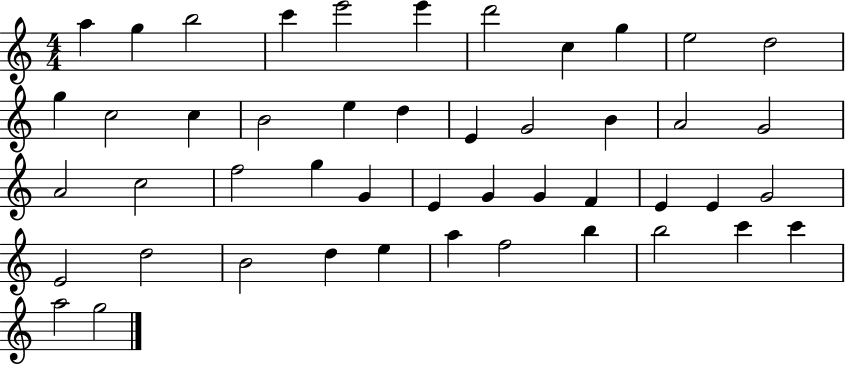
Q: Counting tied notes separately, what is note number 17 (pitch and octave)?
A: D5